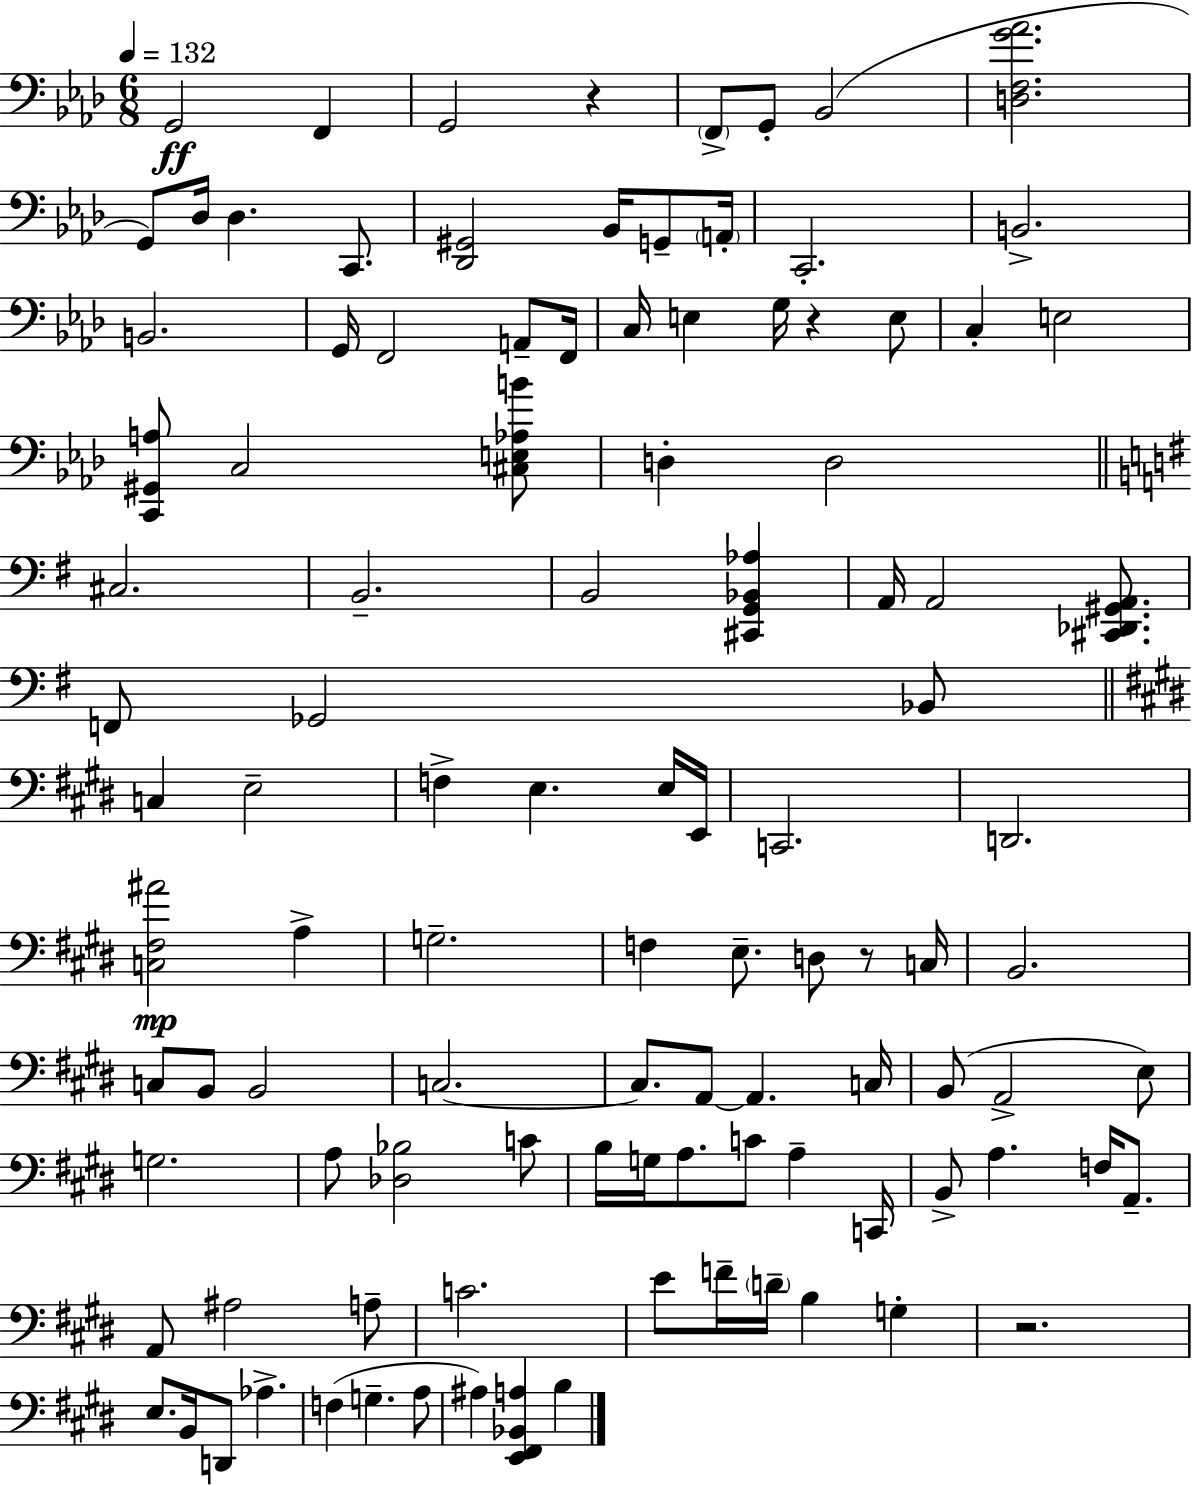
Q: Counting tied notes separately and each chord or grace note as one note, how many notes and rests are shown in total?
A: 107